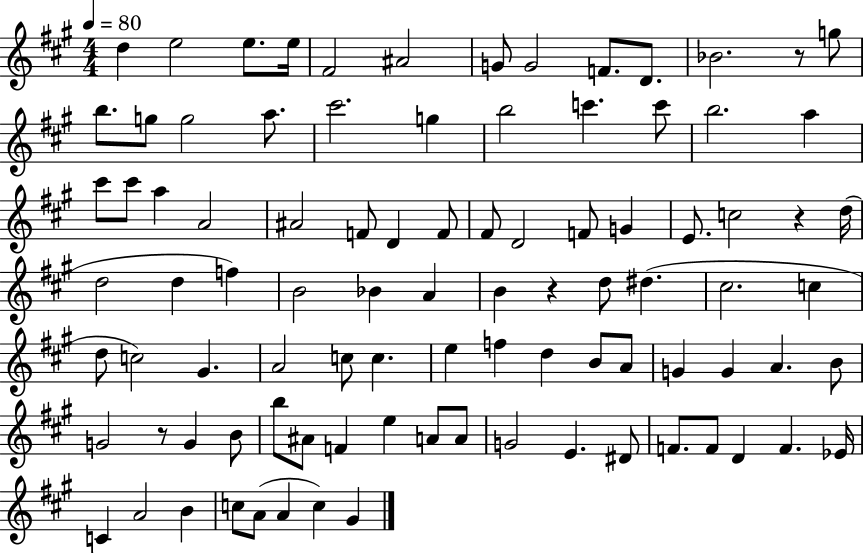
{
  \clef treble
  \numericTimeSignature
  \time 4/4
  \key a \major
  \tempo 4 = 80
  d''4 e''2 e''8. e''16 | fis'2 ais'2 | g'8 g'2 f'8. d'8. | bes'2. r8 g''8 | \break b''8. g''8 g''2 a''8. | cis'''2. g''4 | b''2 c'''4. c'''8 | b''2. a''4 | \break cis'''8 cis'''8 a''4 a'2 | ais'2 f'8 d'4 f'8 | fis'8 d'2 f'8 g'4 | e'8. c''2 r4 d''16( | \break d''2 d''4 f''4) | b'2 bes'4 a'4 | b'4 r4 d''8 dis''4.( | cis''2. c''4 | \break d''8 c''2) gis'4. | a'2 c''8 c''4. | e''4 f''4 d''4 b'8 a'8 | g'4 g'4 a'4. b'8 | \break g'2 r8 g'4 b'8 | b''8 ais'8 f'4 e''4 a'8 a'8 | g'2 e'4. dis'8 | f'8. f'8 d'4 f'4. ees'16 | \break c'4 a'2 b'4 | c''8 a'8( a'4 c''4) gis'4 | \bar "|."
}